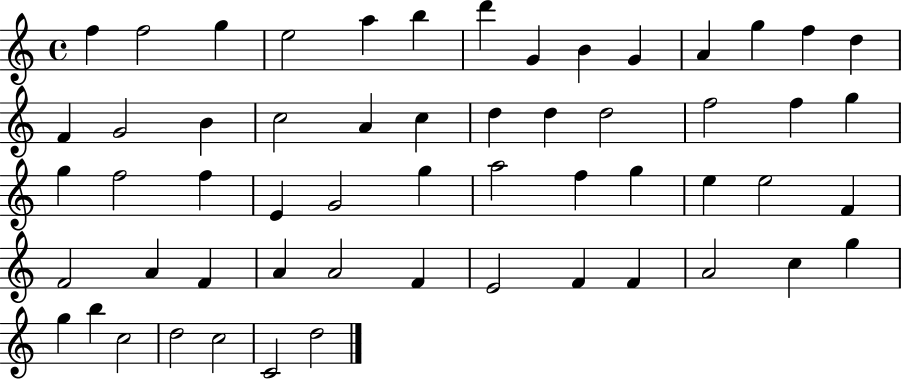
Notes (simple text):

F5/q F5/h G5/q E5/h A5/q B5/q D6/q G4/q B4/q G4/q A4/q G5/q F5/q D5/q F4/q G4/h B4/q C5/h A4/q C5/q D5/q D5/q D5/h F5/h F5/q G5/q G5/q F5/h F5/q E4/q G4/h G5/q A5/h F5/q G5/q E5/q E5/h F4/q F4/h A4/q F4/q A4/q A4/h F4/q E4/h F4/q F4/q A4/h C5/q G5/q G5/q B5/q C5/h D5/h C5/h C4/h D5/h